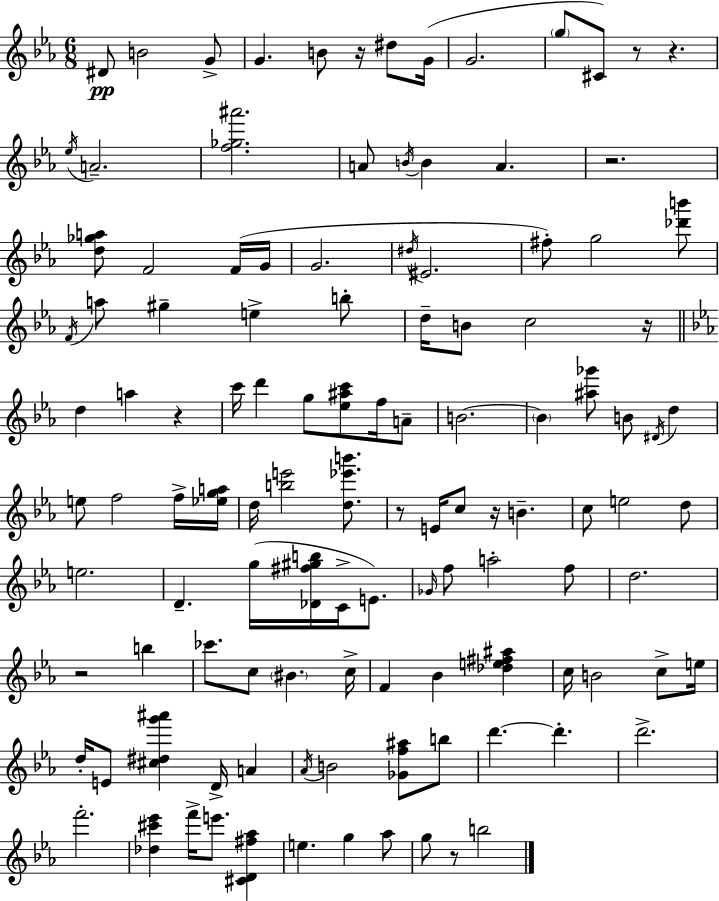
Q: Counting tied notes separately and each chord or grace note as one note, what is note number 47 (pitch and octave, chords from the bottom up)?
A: B4